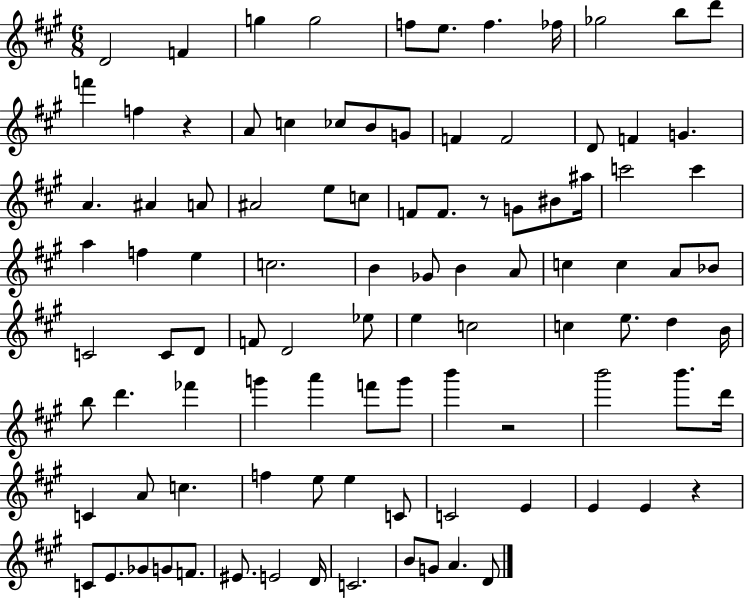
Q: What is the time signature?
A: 6/8